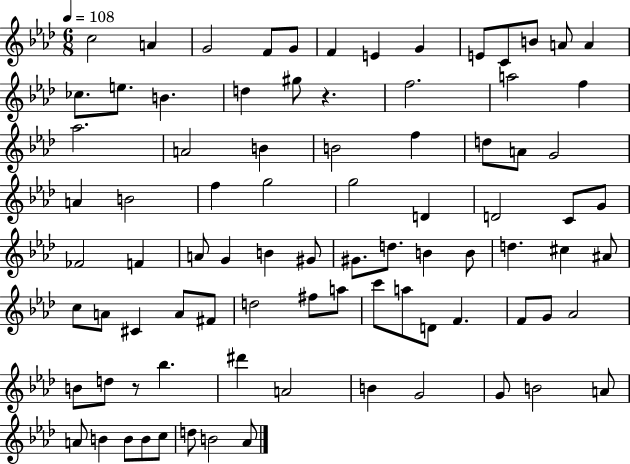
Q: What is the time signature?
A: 6/8